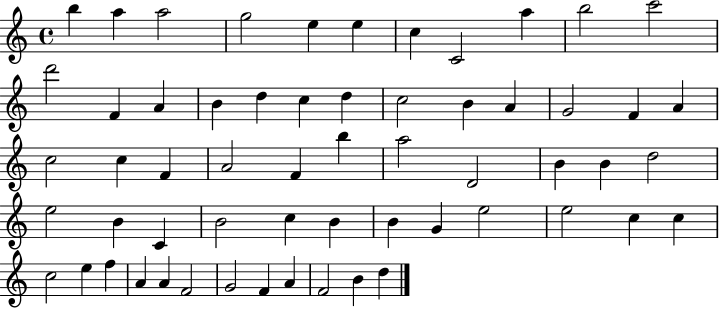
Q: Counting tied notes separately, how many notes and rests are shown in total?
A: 59